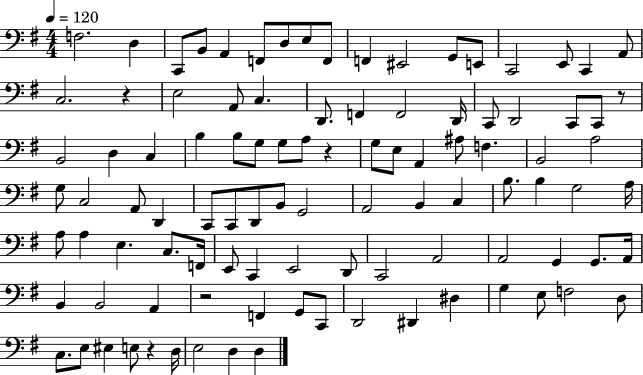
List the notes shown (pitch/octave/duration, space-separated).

F3/h. D3/q C2/e B2/e A2/q F2/e D3/e E3/e F2/e F2/q E#2/h G2/e E2/e C2/h E2/e C2/q A2/e C3/h. R/q E3/h A2/e C3/q. D2/e. F2/q F2/h D2/s C2/e D2/h C2/e C2/e R/e B2/h D3/q C3/q B3/q B3/e G3/e G3/e A3/e R/q G3/e E3/e A2/q A#3/e F3/q. B2/h A3/h G3/e C3/h A2/e D2/q C2/e C2/e D2/e B2/e G2/h A2/h B2/q C3/q B3/e. B3/q G3/h A3/s A3/e A3/q E3/q. C3/e. F2/s E2/e C2/q E2/h D2/e C2/h A2/h A2/h G2/q G2/e. A2/s B2/q B2/h A2/q R/h F2/q G2/e C2/e D2/h D#2/q D#3/q G3/q E3/e F3/h D3/e C3/e. E3/e E#3/q E3/e R/q D3/s E3/h D3/q D3/q